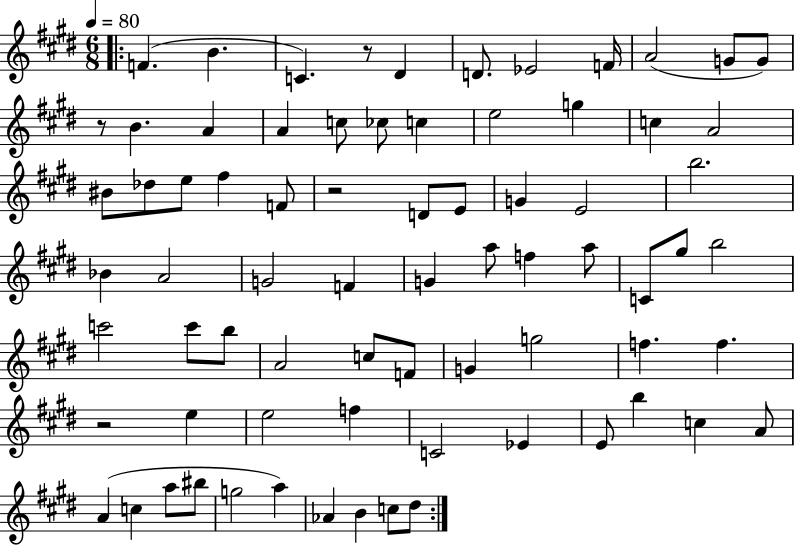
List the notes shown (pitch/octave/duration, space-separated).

F4/q. B4/q. C4/q. R/e D#4/q D4/e. Eb4/h F4/s A4/h G4/e G4/e R/e B4/q. A4/q A4/q C5/e Cb5/e C5/q E5/h G5/q C5/q A4/h B#4/e Db5/e E5/e F#5/q F4/e R/h D4/e E4/e G4/q E4/h B5/h. Bb4/q A4/h G4/h F4/q G4/q A5/e F5/q A5/e C4/e G#5/e B5/h C6/h C6/e B5/e A4/h C5/e F4/e G4/q G5/h F5/q. F5/q. R/h E5/q E5/h F5/q C4/h Eb4/q E4/e B5/q C5/q A4/e A4/q C5/q A5/e B#5/e G5/h A5/q Ab4/q B4/q C5/e D#5/e